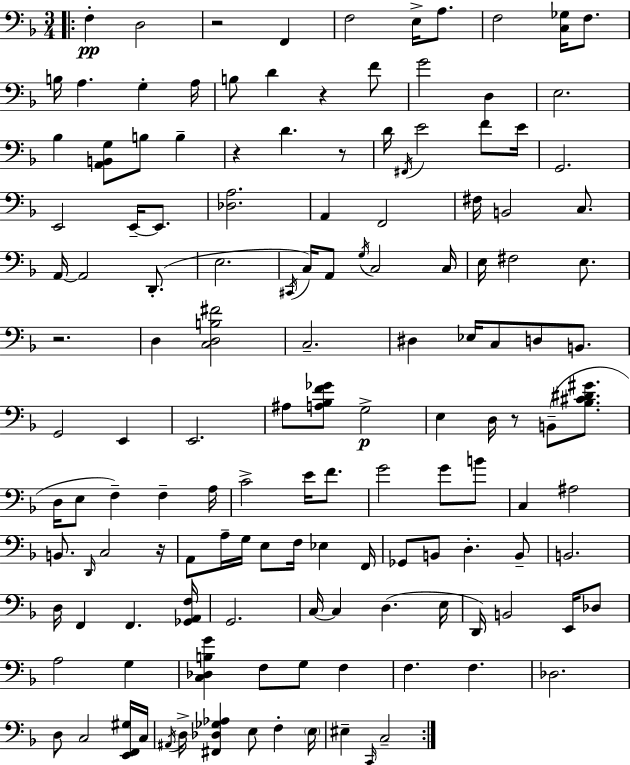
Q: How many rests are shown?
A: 7